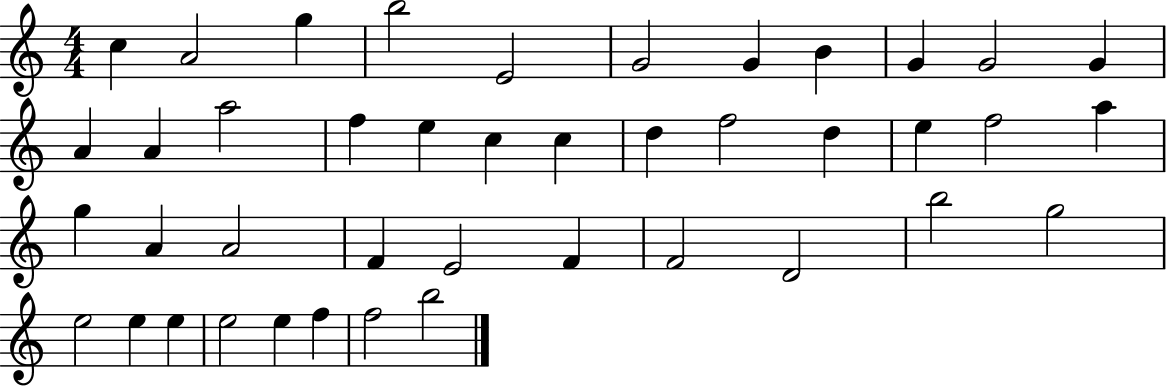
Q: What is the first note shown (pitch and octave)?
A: C5